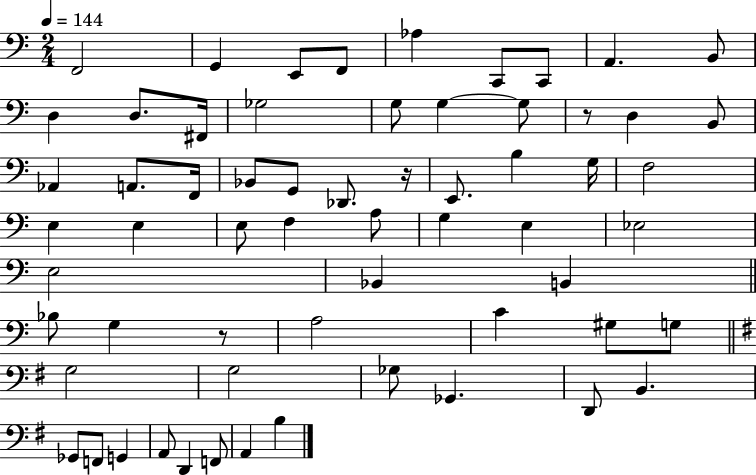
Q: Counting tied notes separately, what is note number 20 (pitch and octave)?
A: A2